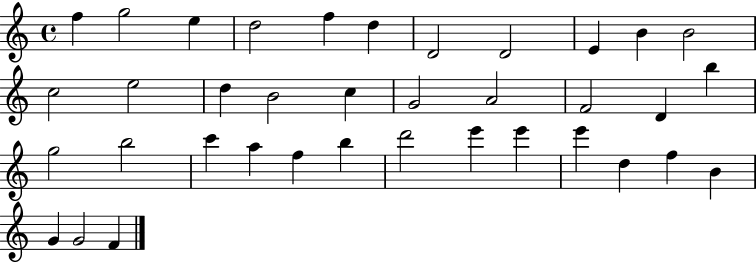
F5/q G5/h E5/q D5/h F5/q D5/q D4/h D4/h E4/q B4/q B4/h C5/h E5/h D5/q B4/h C5/q G4/h A4/h F4/h D4/q B5/q G5/h B5/h C6/q A5/q F5/q B5/q D6/h E6/q E6/q E6/q D5/q F5/q B4/q G4/q G4/h F4/q